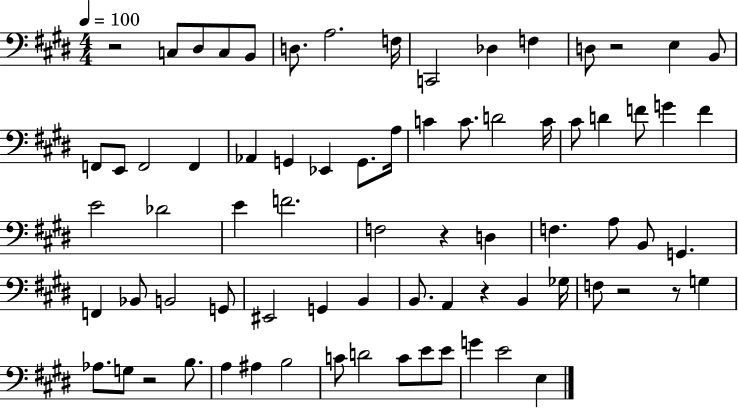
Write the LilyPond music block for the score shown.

{
  \clef bass
  \numericTimeSignature
  \time 4/4
  \key e \major
  \tempo 4 = 100
  r2 c8 dis8 c8 b,8 | d8. a2. f16 | c,2 des4 f4 | d8 r2 e4 b,8 | \break f,8 e,8 f,2 f,4 | aes,4 g,4 ees,4 g,8. a16 | c'4 c'8. d'2 c'16 | cis'8 d'4 f'8 g'4 f'4 | \break e'2 des'2 | e'4 f'2. | f2 r4 d4 | f4. a8 b,8 g,4. | \break f,4 bes,8 b,2 g,8 | eis,2 g,4 b,4 | b,8. a,4 r4 b,4 ges16 | f8 r2 r8 g4 | \break aes8. g8 r2 b8. | a4 ais4 b2 | c'8 d'2 c'8 e'8 e'8 | g'4 e'2 e4 | \break \bar "|."
}